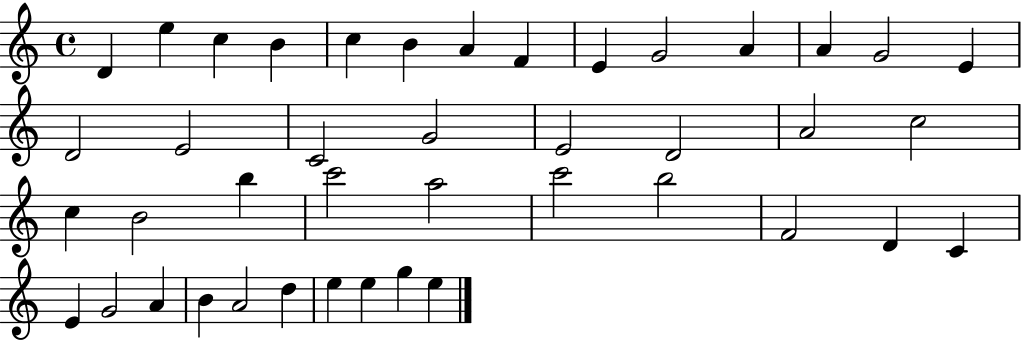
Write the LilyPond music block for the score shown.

{
  \clef treble
  \time 4/4
  \defaultTimeSignature
  \key c \major
  d'4 e''4 c''4 b'4 | c''4 b'4 a'4 f'4 | e'4 g'2 a'4 | a'4 g'2 e'4 | \break d'2 e'2 | c'2 g'2 | e'2 d'2 | a'2 c''2 | \break c''4 b'2 b''4 | c'''2 a''2 | c'''2 b''2 | f'2 d'4 c'4 | \break e'4 g'2 a'4 | b'4 a'2 d''4 | e''4 e''4 g''4 e''4 | \bar "|."
}